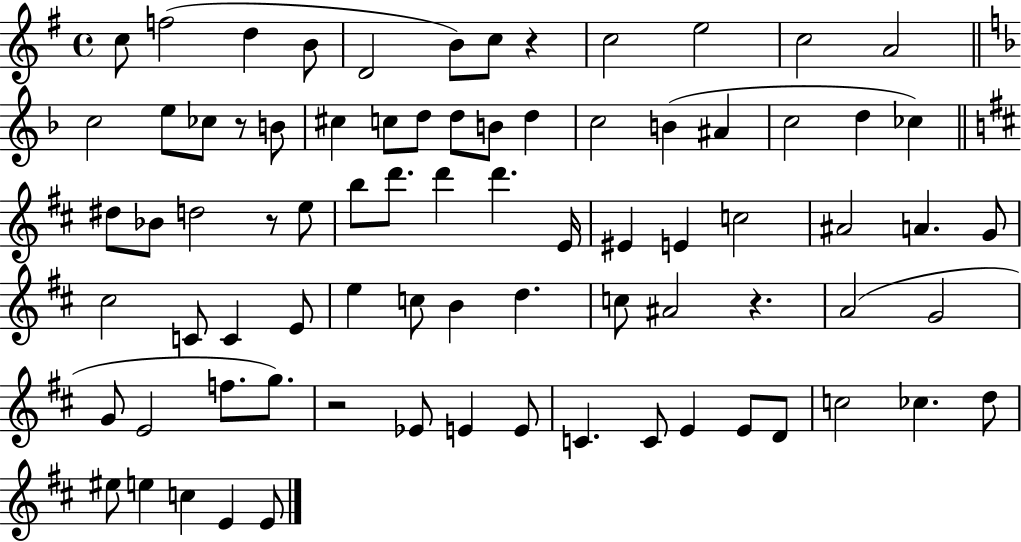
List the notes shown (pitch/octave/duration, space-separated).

C5/e F5/h D5/q B4/e D4/h B4/e C5/e R/q C5/h E5/h C5/h A4/h C5/h E5/e Cb5/e R/e B4/e C#5/q C5/e D5/e D5/e B4/e D5/q C5/h B4/q A#4/q C5/h D5/q Cb5/q D#5/e Bb4/e D5/h R/e E5/e B5/e D6/e. D6/q D6/q. E4/s E#4/q E4/q C5/h A#4/h A4/q. G4/e C#5/h C4/e C4/q E4/e E5/q C5/e B4/q D5/q. C5/e A#4/h R/q. A4/h G4/h G4/e E4/h F5/e. G5/e. R/h Eb4/e E4/q E4/e C4/q. C4/e E4/q E4/e D4/e C5/h Cb5/q. D5/e E#5/e E5/q C5/q E4/q E4/e